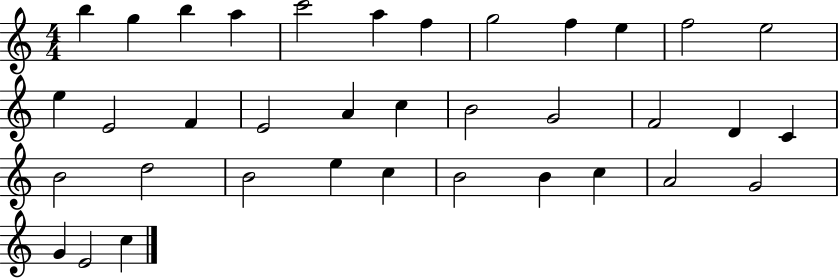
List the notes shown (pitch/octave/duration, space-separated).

B5/q G5/q B5/q A5/q C6/h A5/q F5/q G5/h F5/q E5/q F5/h E5/h E5/q E4/h F4/q E4/h A4/q C5/q B4/h G4/h F4/h D4/q C4/q B4/h D5/h B4/h E5/q C5/q B4/h B4/q C5/q A4/h G4/h G4/q E4/h C5/q